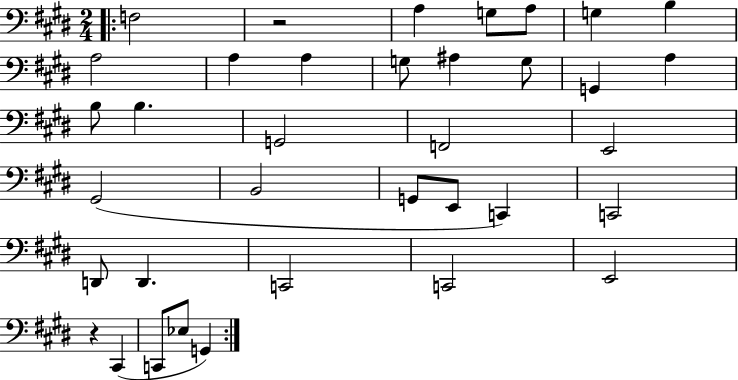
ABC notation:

X:1
T:
M:2/4
L:1/8
K:E clef=bass
|: =F,4 | z4 | A,2 =G, A, | =G,2 B,2 |
A,4 | A,2 A,2 | =G, ^A,2 =G, | =G,,2 A,2 |
B, B,3 | =G,,4 | =F,,4 | E,,4 |
(G,,4 | B,,4 | =G,, E,, =C,,2) | =C,,4 |
=D,, =D,,3 | =C,,4 | =C,,4 | E,,4 |
z2 (C,,2 | =C,, _E, =G,,2) :|